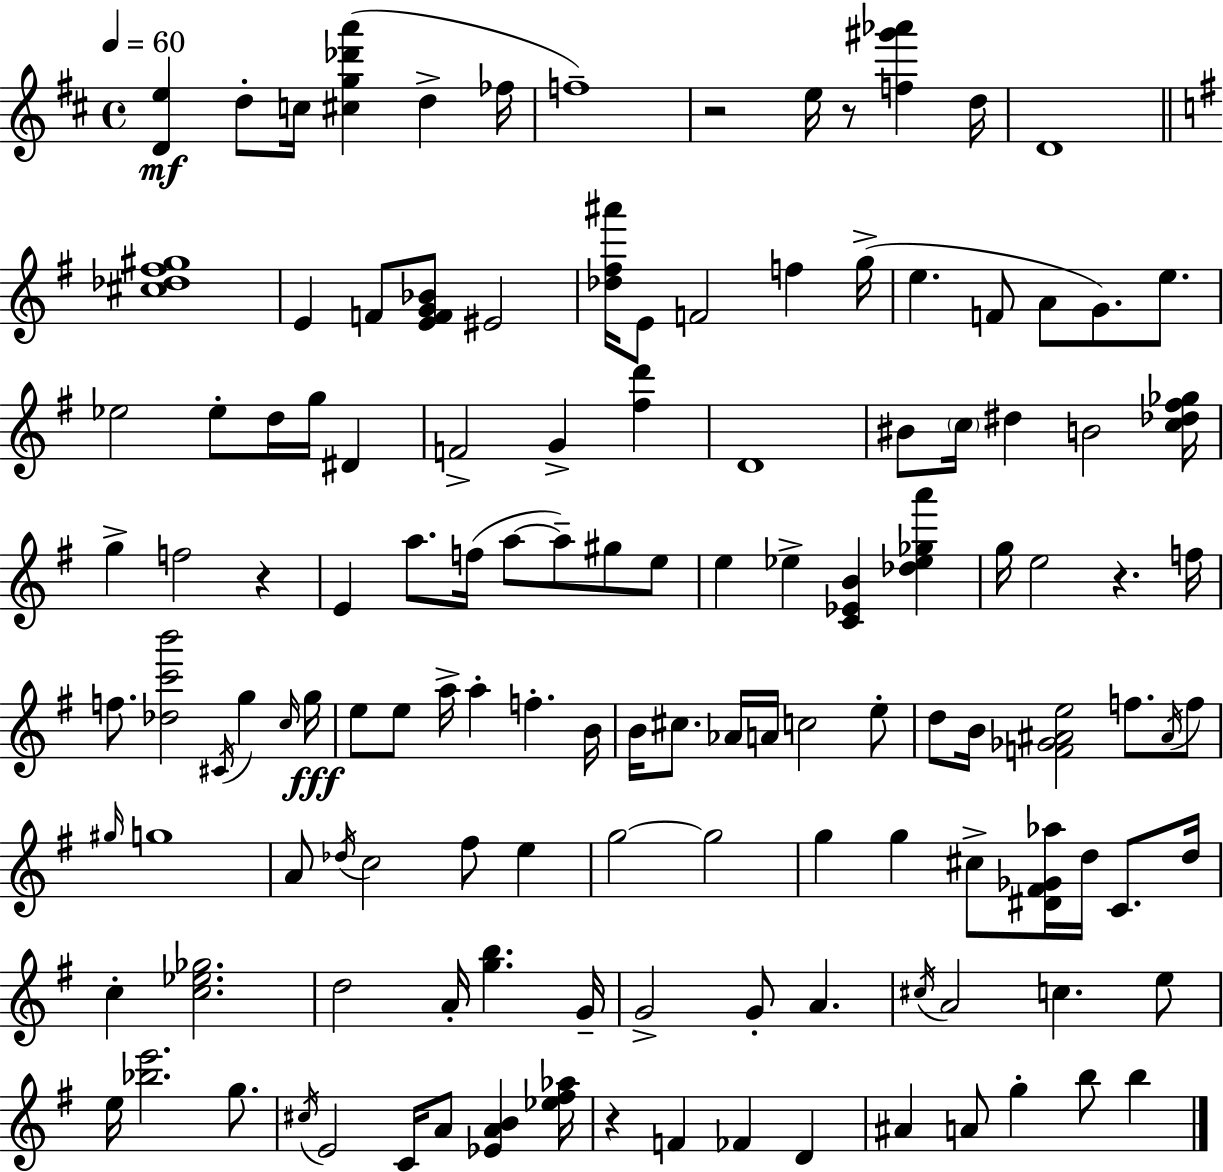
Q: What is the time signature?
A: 4/4